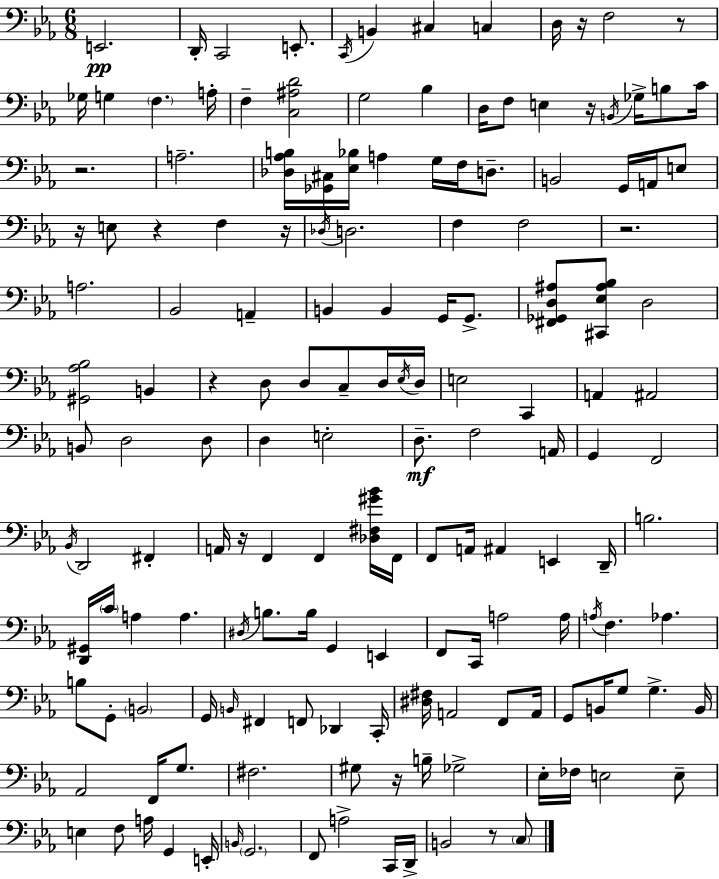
{
  \clef bass
  \numericTimeSignature
  \time 6/8
  \key ees \major
  e,2.\pp | d,16-. c,2 e,8.-. | \acciaccatura { c,16 } b,4 cis4 c4 | d16 r16 f2 r8 | \break ges16 g4 \parenthesize f4. a16-. | f4-- <c ais d'>2 | g2 bes4 | d16 f8 e4 r16 \acciaccatura { b,16 } ges16-> b8 c'16 | \break r2. | a2.-- | <des aes b>16 <ges, cis>16 <ees bes>16 a4 g16 f16 d8.-- | b,2 g,16 a,16 e8 | \break r16 e8 r4 f4 r16 | \acciaccatura { des16 } d2. | f4 f2 | r2. | \break a2. | bes,2 a,4-- | b,4 b,4 g,16 g,8.-> | <fis, ges, d ais>8 <cis, ees ais bes>8 d2 | \break <gis, aes bes>2 b,4 | r4 d8 d8 c8-- d16 \acciaccatura { ees16 } d16 | e2 c,4 | a,4 ais,2 | \break b,8 d2 d8 | d4 e2-. | d8.--\mf f2 a,16 | g,4 f,2 | \break \acciaccatura { bes,16 } d,2 fis,4-. | a,16 r16 f,4 f,4 <des fis gis' bes'>16 f,16 | f,8 a,16 ais,4 e,4 d,16-- | b2. | \break <d, gis,>16 \parenthesize c'16 a4 a4. | \acciaccatura { dis16 } b8. b16 g,4 e,4 | f,8 c,16 a2 a16 | \acciaccatura { a16 } f4. aes4. | \break b8 g,8-. \parenthesize b,2 | g,16 \grace { b,16 } fis,4 f,8 des,4 c,16-. | <dis fis>16 a,2 f,8 a,16 | g,8 b,16 g8 g4.-> b,16 | \break aes,2 f,16 g8. | fis2. | gis8 r16 b16-- ges2-> | ees16-. fes16 e2 e8-- | \break e4 f8 a16 g,4 e,16-. | \grace { b,16 } \parenthesize g,2. | f,8 a2-> c,16 d,16-> | b,2 r8 \parenthesize c8 | \break \bar "|."
}